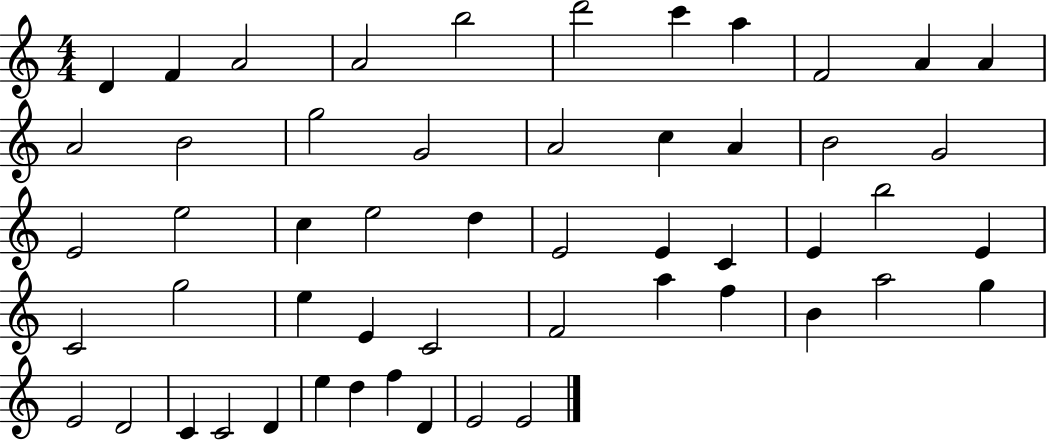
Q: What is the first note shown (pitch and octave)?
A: D4